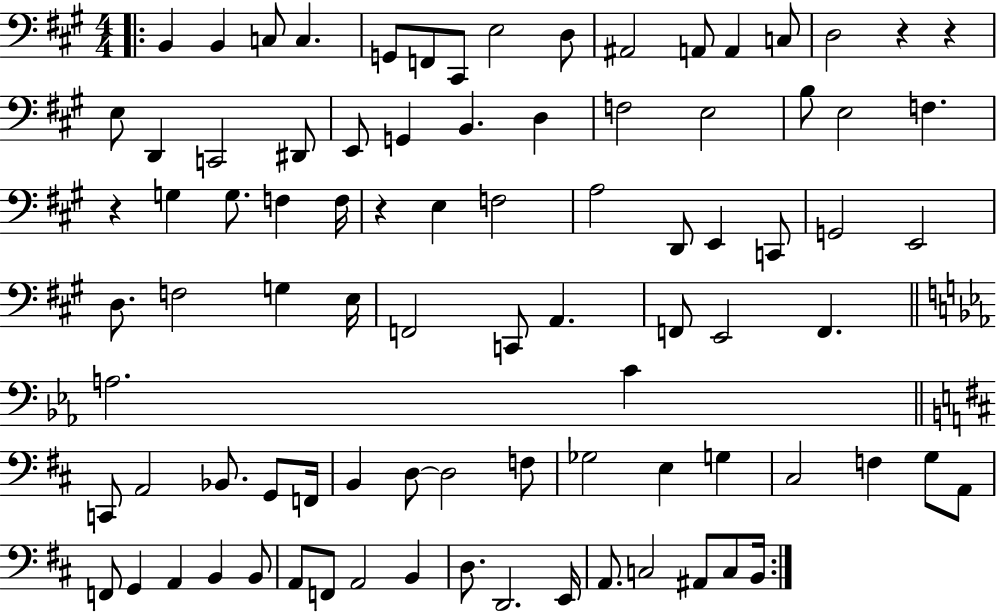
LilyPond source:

{
  \clef bass
  \numericTimeSignature
  \time 4/4
  \key a \major
  \repeat volta 2 { \bar ".|:" b,4 b,4 c8 c4. | g,8 f,8 cis,8 e2 d8 | ais,2 a,8 a,4 c8 | d2 r4 r4 | \break e8 d,4 c,2 dis,8 | e,8 g,4 b,4. d4 | f2 e2 | b8 e2 f4. | \break r4 g4 g8. f4 f16 | r4 e4 f2 | a2 d,8 e,4 c,8 | g,2 e,2 | \break d8. f2 g4 e16 | f,2 c,8 a,4. | f,8 e,2 f,4. | \bar "||" \break \key ees \major a2. c'4 | \bar "||" \break \key d \major c,8 a,2 bes,8. g,8 f,16 | b,4 d8~ d2 f8 | ges2 e4 g4 | cis2 f4 g8 a,8 | \break f,8 g,4 a,4 b,4 b,8 | a,8 f,8 a,2 b,4 | d8. d,2. e,16 | a,8. c2 ais,8 c8 b,16 | \break }
}